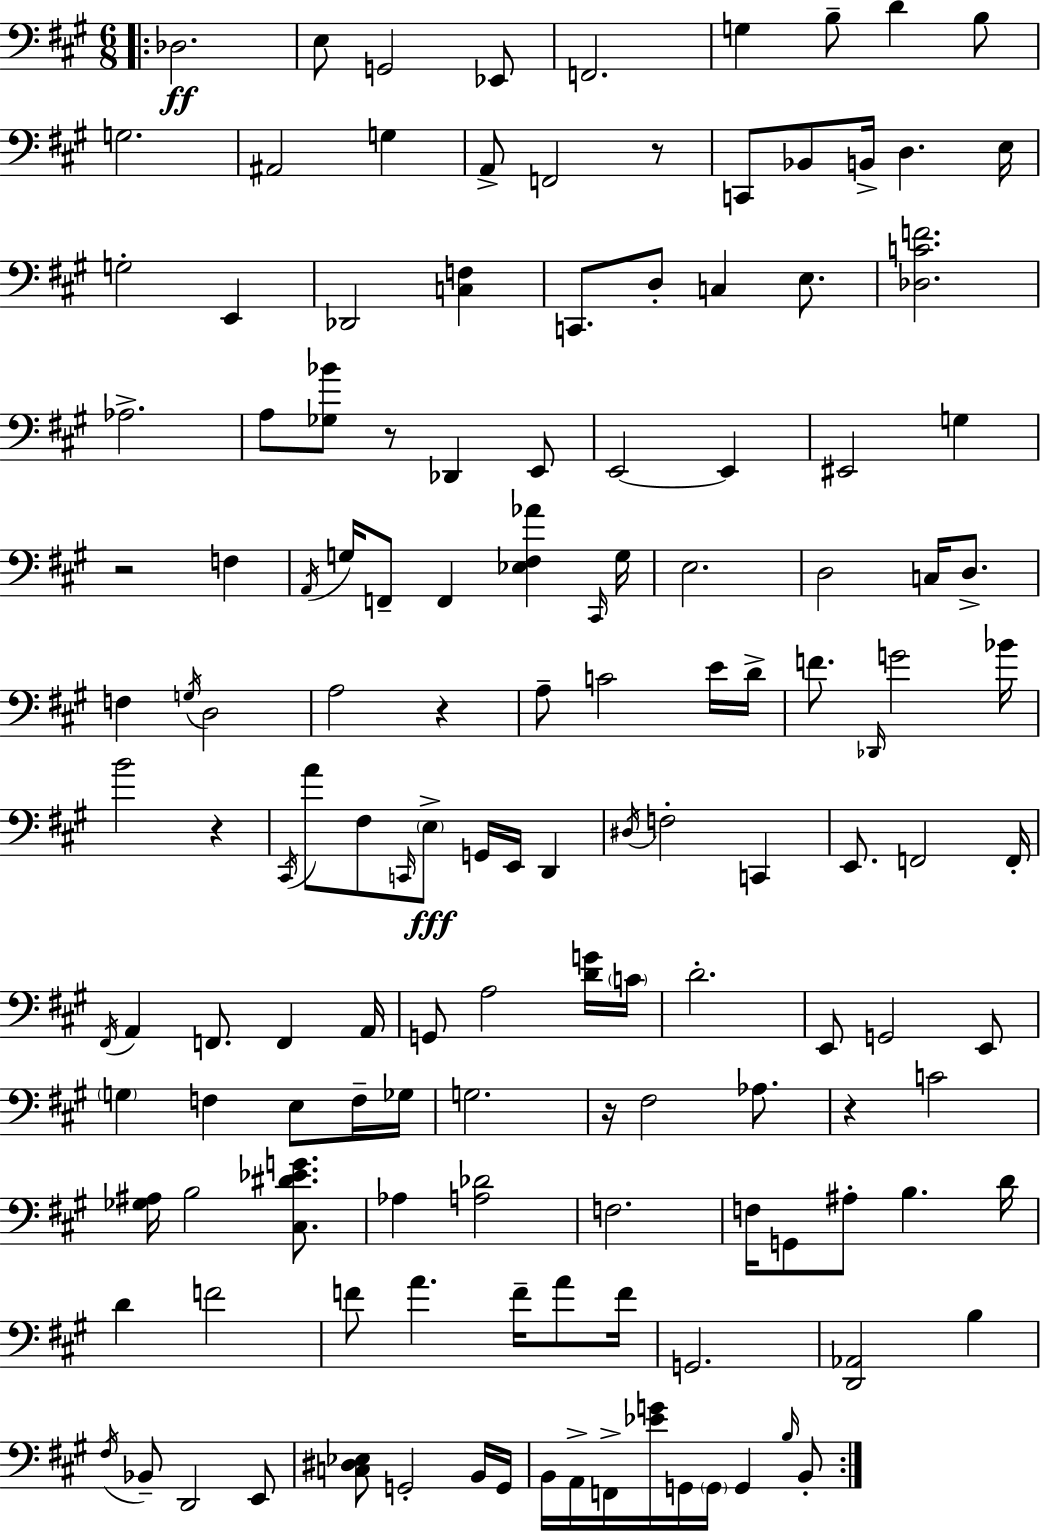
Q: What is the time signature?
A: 6/8